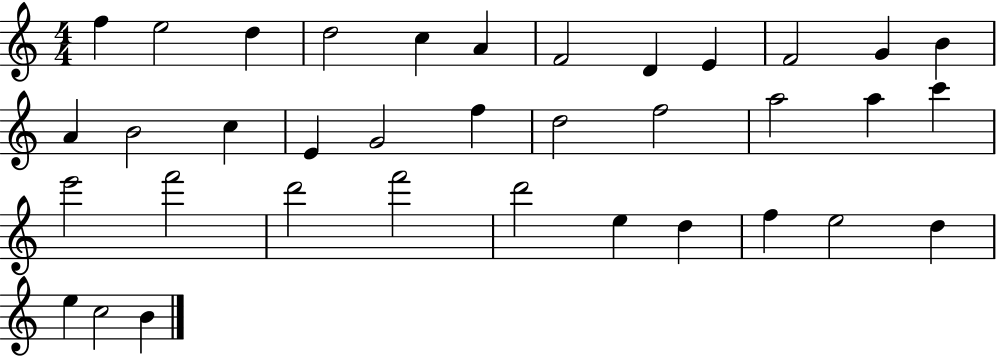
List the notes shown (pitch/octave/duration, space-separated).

F5/q E5/h D5/q D5/h C5/q A4/q F4/h D4/q E4/q F4/h G4/q B4/q A4/q B4/h C5/q E4/q G4/h F5/q D5/h F5/h A5/h A5/q C6/q E6/h F6/h D6/h F6/h D6/h E5/q D5/q F5/q E5/h D5/q E5/q C5/h B4/q